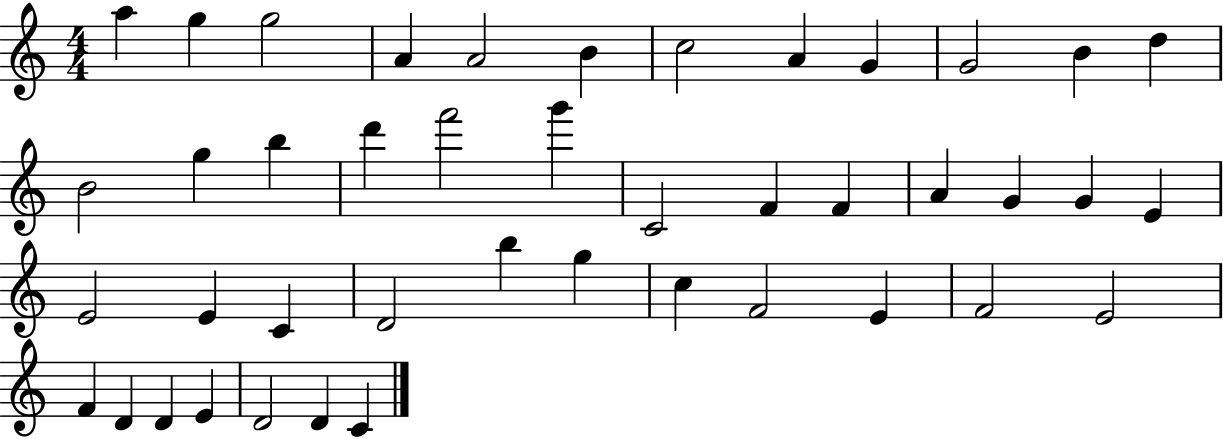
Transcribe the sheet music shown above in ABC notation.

X:1
T:
M:4/4
L:1/8
K:C
a2 g2 g4 | A2 A4 B2 | c4 A2 G2 | G4 B2 d2 |
B4 g2 b2 | d'2 f'4 g'2 | C4 F2 F2 | A2 G2 G2 E2 |
E4 E2 C2 | D4 b2 g2 | c2 F4 E2 | F4 E4 |
F2 D2 D2 E2 | D4 D2 C2 |]